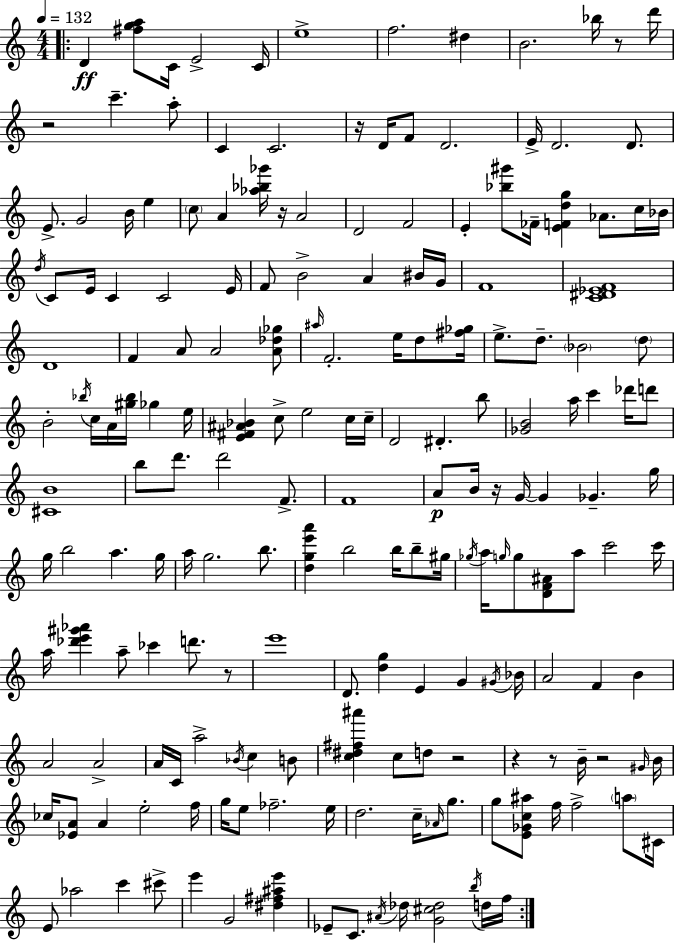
{
  \clef treble
  \numericTimeSignature
  \time 4/4
  \key a \minor
  \tempo 4 = 132
  \repeat volta 2 { \bar ".|:" d'4\ff <fis'' g'' a''>8 c'16 e'2-> c'16 | e''1-> | f''2. dis''4 | b'2. bes''16 r8 d'''16 | \break r2 c'''4.-- a''8-. | c'4 c'2. | r16 d'16 f'8 d'2. | e'16-> d'2. d'8. | \break e'8.-> g'2 b'16 e''4 | \parenthesize c''8 a'4 <aes'' bes'' ges'''>16 r16 a'2 | d'2 f'2 | e'4-. <bes'' gis'''>8 fes'16-- <e' f' d'' g''>4 aes'8. c''16 bes'16 | \break \acciaccatura { d''16 } c'8 e'16 c'4 c'2 e'16 | f'8 b'2-> a'4 bis'16 g'16 | f'1 | <c' dis' ees' f'>1 | \break d'1 | f'4 a'8 a'2 <a' des'' ges''>8 | \grace { ais''16 } f'2.-. e''16 d''8 <fis'' ges''>16 | e''8.-> d''8.-- \parenthesize bes'2 \parenthesize d''8 | \break b'2-. \acciaccatura { bes''16 } c''16 a'16 <gis'' bes''>16 ges''4 e''16 | <e' fis' ais' bes'>4 c''8-> e''2 c''16 c''16-- | d'2 dis'4.-. b''8 | <ges' b'>2 a''16 c'''4 des'''16 d'''8 | \break <cis' b'>1 | b''8 d'''8. d'''2 f'8.-> | f'1 | a'8\p b'16 r16 g'16~ g'4 ges'4.-- g''16 | \break g''16 b''2 a''4. g''16 | a''16 g''2. b''8. | <d'' g'' e''' a'''>4 b''2 b''16 b''8-- gis''16 | \acciaccatura { ges''16 } a''16 \grace { g''16 } g''8 <d' f' ais'>8 a''8 c'''2 c'''16 | \break a''16 <des''' e''' gis''' aes'''>4 a''8-- ces'''4 d'''8. r8 | e'''1 | d'8. <d'' g''>4 e'4 g'4 \acciaccatura { gis'16 } bes'16 | a'2 f'4 b'4 | \break a'2 a'2-> | a'16 c'16 a''2-> \acciaccatura { bes'16 } c''4 b'8 | <c'' dis'' fis'' ais'''>4 c''8 d''8 r2 | r4 r8 b'16-- r2 \grace { gis'16 } b'16 | \break ces''16 <ees' a'>8 a'4 e''2-. f''16 | g''16 e''8 fes''2.-- e''16 | d''2. c''16-- \grace { aes'16 } g''8. | g''8 <e' ges' c'' ais''>8 f''16 f''2-> \parenthesize a''8 cis'16 | \break e'8 aes''2 c'''4 cis'''8-> | e'''4 g'2 <dis'' fis'' ais'' e'''>4 | ees'8-- c'8. \acciaccatura { ais'16 } des''16 <g' cis'' des''>2 \acciaccatura { b''16 } d''16 f''16 | }
}